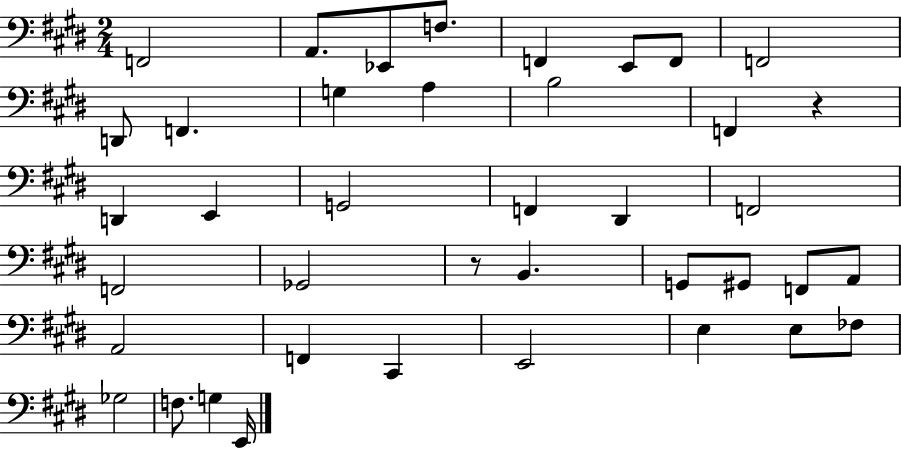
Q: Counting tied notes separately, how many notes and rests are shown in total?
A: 40